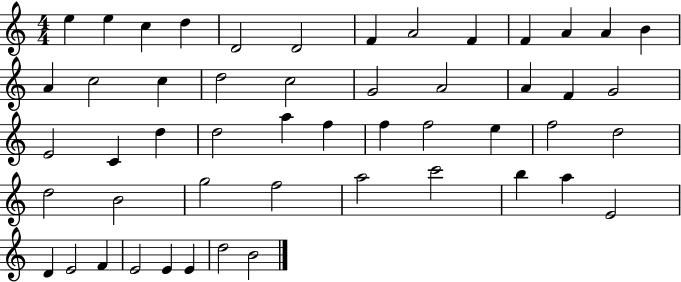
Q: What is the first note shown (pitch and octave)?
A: E5